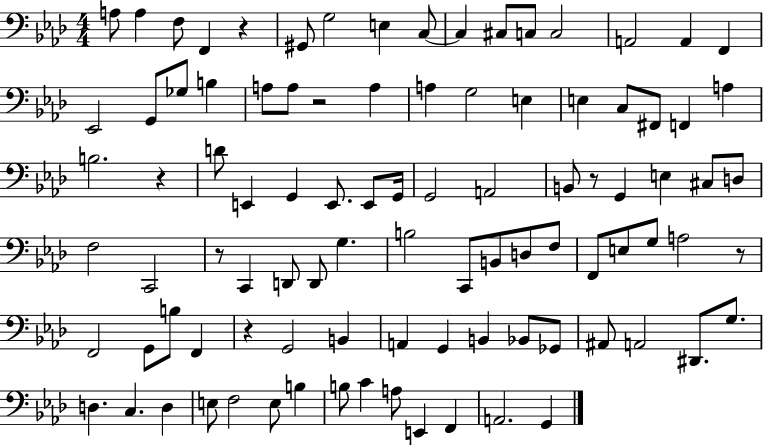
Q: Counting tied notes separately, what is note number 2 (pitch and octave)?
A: A3